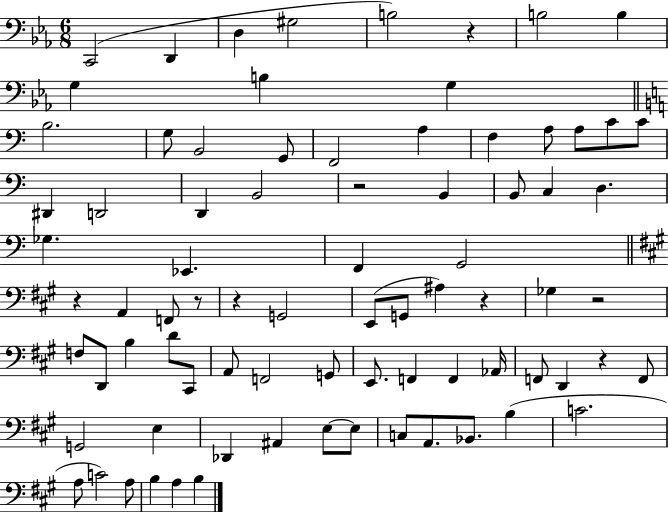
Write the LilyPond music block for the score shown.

{
  \clef bass
  \numericTimeSignature
  \time 6/8
  \key ees \major
  c,2( d,4 | d4 gis2 | b2) r4 | b2 b4 | \break g4 b4 g4 | \bar "||" \break \key a \minor b2. | g8 b,2 g,8 | f,2 a4 | f4 a8 a8 c'8 c'8 | \break dis,4 d,2 | d,4 b,2 | r2 b,4 | b,8 c4 d4. | \break ges4. ees,4. | f,4 g,2 | \bar "||" \break \key a \major r4 a,4 f,8 r8 | r4 g,2 | e,8( g,8 ais4) r4 | ges4 r2 | \break f8 d,8 b4 d'8 cis,8 | a,8 f,2 g,8 | e,8. f,4 f,4 aes,16 | f,8 d,4 r4 f,8 | \break g,2 e4 | des,4 ais,4 e8~ e8 | c8 a,8. bes,8. b4( | c'2. | \break a8 c'2) a8 | b4 a4 b4 | \bar "|."
}